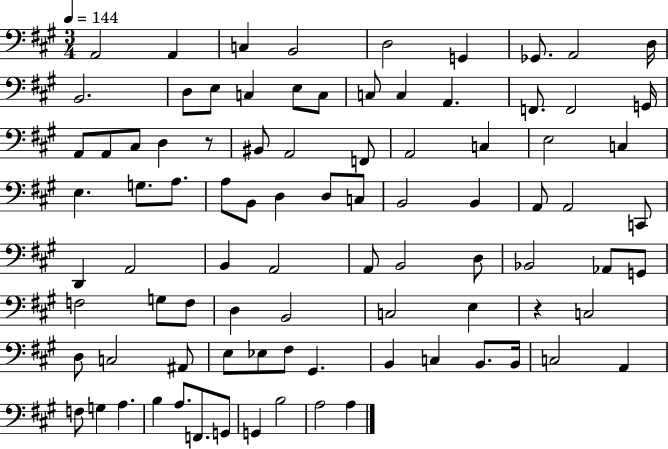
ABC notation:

X:1
T:
M:3/4
L:1/8
Q:1/4=144
K:A clef=bass
A,,4 A,,2 | =C,2 B,,4 | D,4 =G,,2 | _G,,3/2 A,,4 D,/2 |
B,,6 | D, E, =C,2 E, =C, | =C, =C,2 A,,3 | =F,,3/2 =F,,4 =G,,/2 |
A,, A,, C, D,2 z | ^B,, A,,4 =F,, | A,,4 =C,2 | E,4 =C,2 |
E,3 =G,3/2 A,3/2 | A, B,, D,2 D, =C, | B,,4 B,,2 | A,, A,,4 =C,, |
D,,2 A,,4 | B,,2 A,,4 | A,, B,,4 D, | _B,,4 _A,, =G,, |
=F,4 =G, =F, | D,2 B,,4 | =C,4 E,2 | z2 =C,4 |
D, =C,4 ^A,, | E, _E, F, G,,3 | B,,2 =C,2 B,,3/2 B,,/2 | =C,4 A,,2 |
=F, =G,2 A,3 | B,2 A,3/2 =F,,3/2 =G,, | =G,,2 B,4 | A,4 A,2 |]